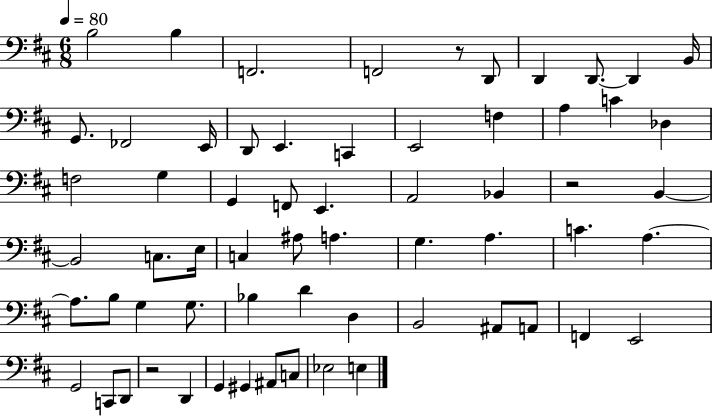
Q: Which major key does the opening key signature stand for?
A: D major